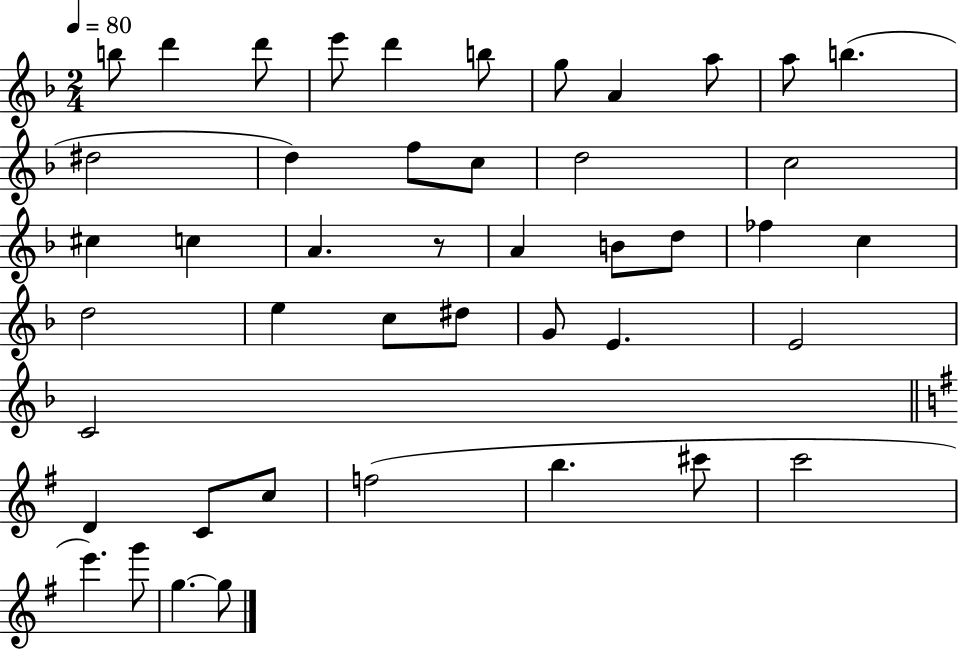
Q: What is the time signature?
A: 2/4